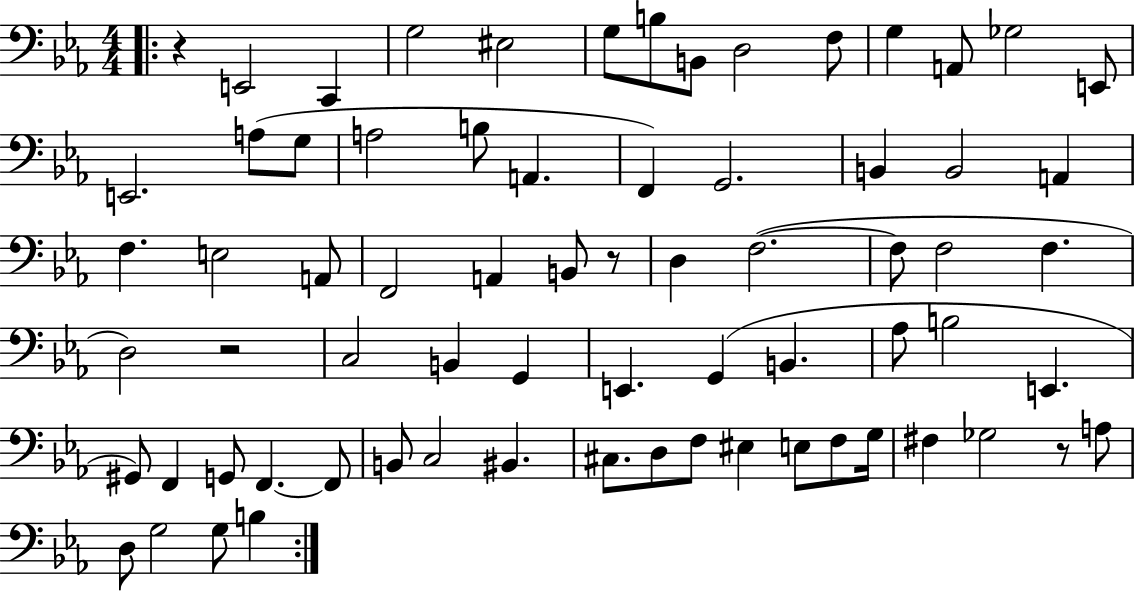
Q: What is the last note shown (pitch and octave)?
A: B3